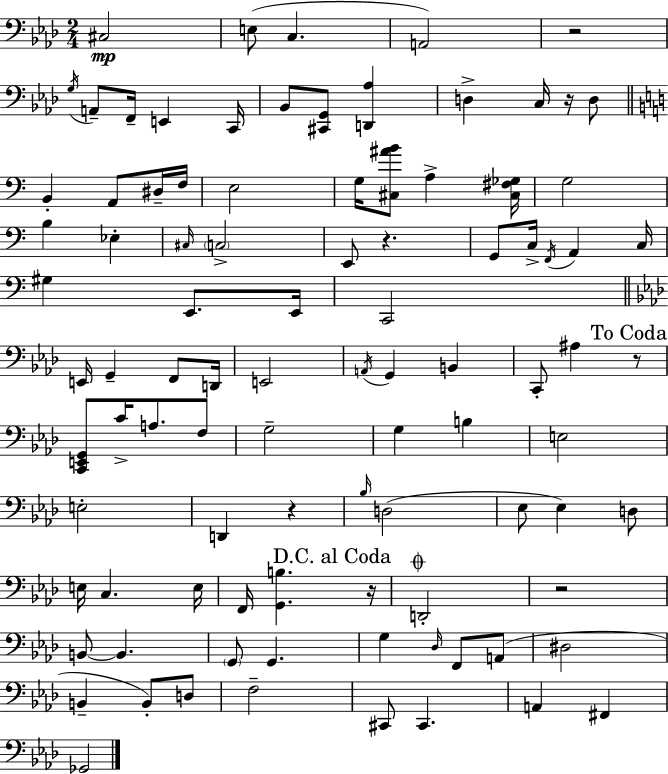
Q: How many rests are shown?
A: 7